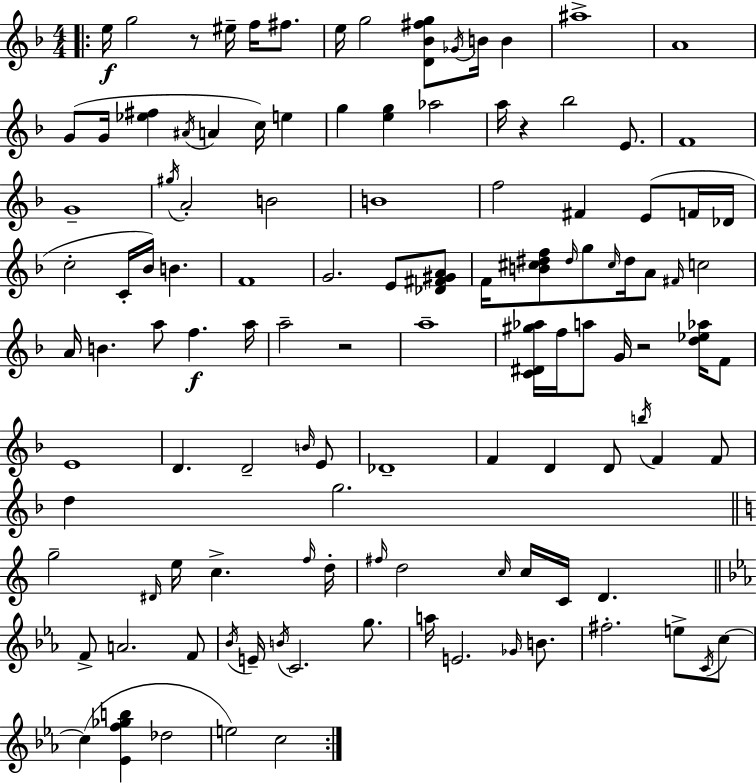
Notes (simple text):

E5/s G5/h R/e E#5/s F5/s F#5/e. E5/s G5/h [D4,Bb4,F#5,G5]/e {Gb4/s} B4/s B4/q A#5/w A4/w G4/e G4/s [Eb5,F#5]/q {A#4/s} A4/q C5/s E5/q G5/q [E5,G5]/q Ab5/h A5/s R/q Bb5/h E4/e. F4/w G4/w {G#5/s} A4/h B4/h B4/w F5/h F#4/q E4/e F4/s Db4/s C5/h C4/s Bb4/s B4/q. F4/w G4/h. E4/e [Db4,F#4,G#4,A4]/e F4/s [B4,C#5,D#5,F5]/e {D#5/s} G5/e {C#5/s} D#5/s A4/e {F#4/s} C5/h A4/s B4/q. A5/e F5/q. A5/s A5/h R/h A5/w [C4,D#4,G#5,Ab5]/s F5/s A5/e G4/s R/h [D5,Eb5,Ab5]/s F4/e E4/w D4/q. D4/h {B4/s} E4/e Db4/w F4/q D4/q D4/e {B5/s} F4/q F4/e D5/q G5/h. G5/h {D#4/s} E5/s C5/q. {F5/s} D5/s {F#5/s} D5/h {C5/s} C5/s C4/s D4/q. F4/e A4/h. F4/e {Bb4/s} E4/s {B4/s} C4/h. G5/e. A5/s E4/h. {Gb4/s} B4/e. F#5/h. E5/e {C4/s} C5/e C5/q [Eb4,F5,Gb5,B5]/q Db5/h E5/h C5/h